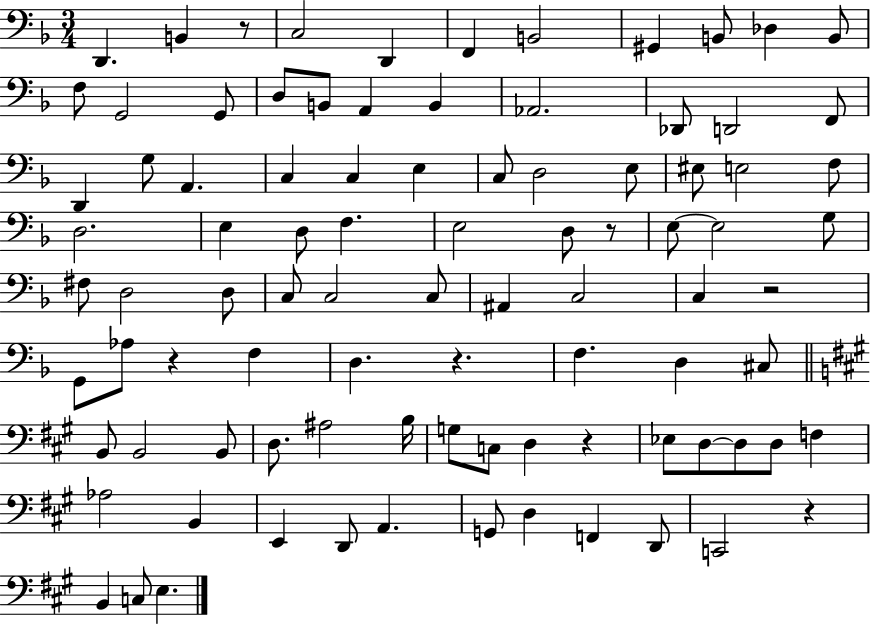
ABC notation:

X:1
T:
M:3/4
L:1/8
K:F clef=bass
D,,3 =B,,2 z | C,4 D,,2 | F,,2 =B,,4 | ^G,,2 =B,, _D,2 =B,, |
F, G,,4 G,, | D, =B,, A,,2 =B,,2 | _A,,6 | _D,, =D,,4 F,, |
D,,2 G, A,,3 | C,2 C,2 E,2 | C, D,4 E, | ^E, =E,4 F, |
D,6 | E,2 D, F,3 | E,4 D, z | E,- E,4 G, |
^F, D,4 D, | C, C,4 C, | ^A,,2 C,4 | C,2 z4 |
G,, _A, z2 F,2 | D,3 z3 | F,3 D,2 ^C, ||
K:A clef=bass
B,, B,,4 B,, | D,3/2 ^A,4 B,/2 | =G, =C, D,2 z2 | _E, D,- D, D, =F,2 |
_A,4 B,,2 | E,,2 D,, A,,3 | =G,, D,2 =F,,2 D,, | =C,,4 z2 |
B,,2 =C, E,3 |]